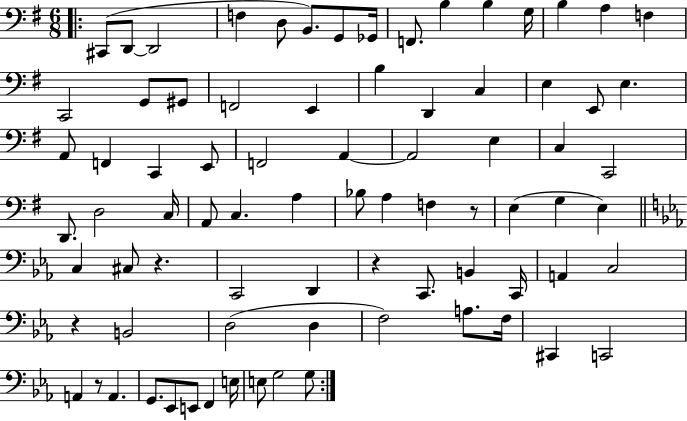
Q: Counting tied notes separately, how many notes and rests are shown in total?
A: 80